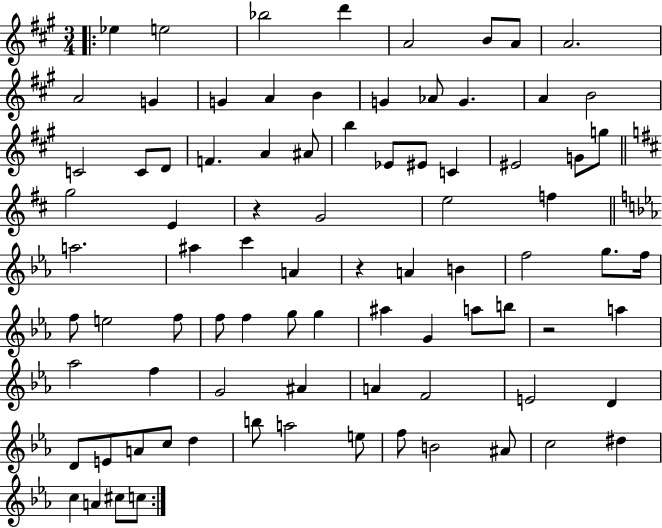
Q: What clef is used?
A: treble